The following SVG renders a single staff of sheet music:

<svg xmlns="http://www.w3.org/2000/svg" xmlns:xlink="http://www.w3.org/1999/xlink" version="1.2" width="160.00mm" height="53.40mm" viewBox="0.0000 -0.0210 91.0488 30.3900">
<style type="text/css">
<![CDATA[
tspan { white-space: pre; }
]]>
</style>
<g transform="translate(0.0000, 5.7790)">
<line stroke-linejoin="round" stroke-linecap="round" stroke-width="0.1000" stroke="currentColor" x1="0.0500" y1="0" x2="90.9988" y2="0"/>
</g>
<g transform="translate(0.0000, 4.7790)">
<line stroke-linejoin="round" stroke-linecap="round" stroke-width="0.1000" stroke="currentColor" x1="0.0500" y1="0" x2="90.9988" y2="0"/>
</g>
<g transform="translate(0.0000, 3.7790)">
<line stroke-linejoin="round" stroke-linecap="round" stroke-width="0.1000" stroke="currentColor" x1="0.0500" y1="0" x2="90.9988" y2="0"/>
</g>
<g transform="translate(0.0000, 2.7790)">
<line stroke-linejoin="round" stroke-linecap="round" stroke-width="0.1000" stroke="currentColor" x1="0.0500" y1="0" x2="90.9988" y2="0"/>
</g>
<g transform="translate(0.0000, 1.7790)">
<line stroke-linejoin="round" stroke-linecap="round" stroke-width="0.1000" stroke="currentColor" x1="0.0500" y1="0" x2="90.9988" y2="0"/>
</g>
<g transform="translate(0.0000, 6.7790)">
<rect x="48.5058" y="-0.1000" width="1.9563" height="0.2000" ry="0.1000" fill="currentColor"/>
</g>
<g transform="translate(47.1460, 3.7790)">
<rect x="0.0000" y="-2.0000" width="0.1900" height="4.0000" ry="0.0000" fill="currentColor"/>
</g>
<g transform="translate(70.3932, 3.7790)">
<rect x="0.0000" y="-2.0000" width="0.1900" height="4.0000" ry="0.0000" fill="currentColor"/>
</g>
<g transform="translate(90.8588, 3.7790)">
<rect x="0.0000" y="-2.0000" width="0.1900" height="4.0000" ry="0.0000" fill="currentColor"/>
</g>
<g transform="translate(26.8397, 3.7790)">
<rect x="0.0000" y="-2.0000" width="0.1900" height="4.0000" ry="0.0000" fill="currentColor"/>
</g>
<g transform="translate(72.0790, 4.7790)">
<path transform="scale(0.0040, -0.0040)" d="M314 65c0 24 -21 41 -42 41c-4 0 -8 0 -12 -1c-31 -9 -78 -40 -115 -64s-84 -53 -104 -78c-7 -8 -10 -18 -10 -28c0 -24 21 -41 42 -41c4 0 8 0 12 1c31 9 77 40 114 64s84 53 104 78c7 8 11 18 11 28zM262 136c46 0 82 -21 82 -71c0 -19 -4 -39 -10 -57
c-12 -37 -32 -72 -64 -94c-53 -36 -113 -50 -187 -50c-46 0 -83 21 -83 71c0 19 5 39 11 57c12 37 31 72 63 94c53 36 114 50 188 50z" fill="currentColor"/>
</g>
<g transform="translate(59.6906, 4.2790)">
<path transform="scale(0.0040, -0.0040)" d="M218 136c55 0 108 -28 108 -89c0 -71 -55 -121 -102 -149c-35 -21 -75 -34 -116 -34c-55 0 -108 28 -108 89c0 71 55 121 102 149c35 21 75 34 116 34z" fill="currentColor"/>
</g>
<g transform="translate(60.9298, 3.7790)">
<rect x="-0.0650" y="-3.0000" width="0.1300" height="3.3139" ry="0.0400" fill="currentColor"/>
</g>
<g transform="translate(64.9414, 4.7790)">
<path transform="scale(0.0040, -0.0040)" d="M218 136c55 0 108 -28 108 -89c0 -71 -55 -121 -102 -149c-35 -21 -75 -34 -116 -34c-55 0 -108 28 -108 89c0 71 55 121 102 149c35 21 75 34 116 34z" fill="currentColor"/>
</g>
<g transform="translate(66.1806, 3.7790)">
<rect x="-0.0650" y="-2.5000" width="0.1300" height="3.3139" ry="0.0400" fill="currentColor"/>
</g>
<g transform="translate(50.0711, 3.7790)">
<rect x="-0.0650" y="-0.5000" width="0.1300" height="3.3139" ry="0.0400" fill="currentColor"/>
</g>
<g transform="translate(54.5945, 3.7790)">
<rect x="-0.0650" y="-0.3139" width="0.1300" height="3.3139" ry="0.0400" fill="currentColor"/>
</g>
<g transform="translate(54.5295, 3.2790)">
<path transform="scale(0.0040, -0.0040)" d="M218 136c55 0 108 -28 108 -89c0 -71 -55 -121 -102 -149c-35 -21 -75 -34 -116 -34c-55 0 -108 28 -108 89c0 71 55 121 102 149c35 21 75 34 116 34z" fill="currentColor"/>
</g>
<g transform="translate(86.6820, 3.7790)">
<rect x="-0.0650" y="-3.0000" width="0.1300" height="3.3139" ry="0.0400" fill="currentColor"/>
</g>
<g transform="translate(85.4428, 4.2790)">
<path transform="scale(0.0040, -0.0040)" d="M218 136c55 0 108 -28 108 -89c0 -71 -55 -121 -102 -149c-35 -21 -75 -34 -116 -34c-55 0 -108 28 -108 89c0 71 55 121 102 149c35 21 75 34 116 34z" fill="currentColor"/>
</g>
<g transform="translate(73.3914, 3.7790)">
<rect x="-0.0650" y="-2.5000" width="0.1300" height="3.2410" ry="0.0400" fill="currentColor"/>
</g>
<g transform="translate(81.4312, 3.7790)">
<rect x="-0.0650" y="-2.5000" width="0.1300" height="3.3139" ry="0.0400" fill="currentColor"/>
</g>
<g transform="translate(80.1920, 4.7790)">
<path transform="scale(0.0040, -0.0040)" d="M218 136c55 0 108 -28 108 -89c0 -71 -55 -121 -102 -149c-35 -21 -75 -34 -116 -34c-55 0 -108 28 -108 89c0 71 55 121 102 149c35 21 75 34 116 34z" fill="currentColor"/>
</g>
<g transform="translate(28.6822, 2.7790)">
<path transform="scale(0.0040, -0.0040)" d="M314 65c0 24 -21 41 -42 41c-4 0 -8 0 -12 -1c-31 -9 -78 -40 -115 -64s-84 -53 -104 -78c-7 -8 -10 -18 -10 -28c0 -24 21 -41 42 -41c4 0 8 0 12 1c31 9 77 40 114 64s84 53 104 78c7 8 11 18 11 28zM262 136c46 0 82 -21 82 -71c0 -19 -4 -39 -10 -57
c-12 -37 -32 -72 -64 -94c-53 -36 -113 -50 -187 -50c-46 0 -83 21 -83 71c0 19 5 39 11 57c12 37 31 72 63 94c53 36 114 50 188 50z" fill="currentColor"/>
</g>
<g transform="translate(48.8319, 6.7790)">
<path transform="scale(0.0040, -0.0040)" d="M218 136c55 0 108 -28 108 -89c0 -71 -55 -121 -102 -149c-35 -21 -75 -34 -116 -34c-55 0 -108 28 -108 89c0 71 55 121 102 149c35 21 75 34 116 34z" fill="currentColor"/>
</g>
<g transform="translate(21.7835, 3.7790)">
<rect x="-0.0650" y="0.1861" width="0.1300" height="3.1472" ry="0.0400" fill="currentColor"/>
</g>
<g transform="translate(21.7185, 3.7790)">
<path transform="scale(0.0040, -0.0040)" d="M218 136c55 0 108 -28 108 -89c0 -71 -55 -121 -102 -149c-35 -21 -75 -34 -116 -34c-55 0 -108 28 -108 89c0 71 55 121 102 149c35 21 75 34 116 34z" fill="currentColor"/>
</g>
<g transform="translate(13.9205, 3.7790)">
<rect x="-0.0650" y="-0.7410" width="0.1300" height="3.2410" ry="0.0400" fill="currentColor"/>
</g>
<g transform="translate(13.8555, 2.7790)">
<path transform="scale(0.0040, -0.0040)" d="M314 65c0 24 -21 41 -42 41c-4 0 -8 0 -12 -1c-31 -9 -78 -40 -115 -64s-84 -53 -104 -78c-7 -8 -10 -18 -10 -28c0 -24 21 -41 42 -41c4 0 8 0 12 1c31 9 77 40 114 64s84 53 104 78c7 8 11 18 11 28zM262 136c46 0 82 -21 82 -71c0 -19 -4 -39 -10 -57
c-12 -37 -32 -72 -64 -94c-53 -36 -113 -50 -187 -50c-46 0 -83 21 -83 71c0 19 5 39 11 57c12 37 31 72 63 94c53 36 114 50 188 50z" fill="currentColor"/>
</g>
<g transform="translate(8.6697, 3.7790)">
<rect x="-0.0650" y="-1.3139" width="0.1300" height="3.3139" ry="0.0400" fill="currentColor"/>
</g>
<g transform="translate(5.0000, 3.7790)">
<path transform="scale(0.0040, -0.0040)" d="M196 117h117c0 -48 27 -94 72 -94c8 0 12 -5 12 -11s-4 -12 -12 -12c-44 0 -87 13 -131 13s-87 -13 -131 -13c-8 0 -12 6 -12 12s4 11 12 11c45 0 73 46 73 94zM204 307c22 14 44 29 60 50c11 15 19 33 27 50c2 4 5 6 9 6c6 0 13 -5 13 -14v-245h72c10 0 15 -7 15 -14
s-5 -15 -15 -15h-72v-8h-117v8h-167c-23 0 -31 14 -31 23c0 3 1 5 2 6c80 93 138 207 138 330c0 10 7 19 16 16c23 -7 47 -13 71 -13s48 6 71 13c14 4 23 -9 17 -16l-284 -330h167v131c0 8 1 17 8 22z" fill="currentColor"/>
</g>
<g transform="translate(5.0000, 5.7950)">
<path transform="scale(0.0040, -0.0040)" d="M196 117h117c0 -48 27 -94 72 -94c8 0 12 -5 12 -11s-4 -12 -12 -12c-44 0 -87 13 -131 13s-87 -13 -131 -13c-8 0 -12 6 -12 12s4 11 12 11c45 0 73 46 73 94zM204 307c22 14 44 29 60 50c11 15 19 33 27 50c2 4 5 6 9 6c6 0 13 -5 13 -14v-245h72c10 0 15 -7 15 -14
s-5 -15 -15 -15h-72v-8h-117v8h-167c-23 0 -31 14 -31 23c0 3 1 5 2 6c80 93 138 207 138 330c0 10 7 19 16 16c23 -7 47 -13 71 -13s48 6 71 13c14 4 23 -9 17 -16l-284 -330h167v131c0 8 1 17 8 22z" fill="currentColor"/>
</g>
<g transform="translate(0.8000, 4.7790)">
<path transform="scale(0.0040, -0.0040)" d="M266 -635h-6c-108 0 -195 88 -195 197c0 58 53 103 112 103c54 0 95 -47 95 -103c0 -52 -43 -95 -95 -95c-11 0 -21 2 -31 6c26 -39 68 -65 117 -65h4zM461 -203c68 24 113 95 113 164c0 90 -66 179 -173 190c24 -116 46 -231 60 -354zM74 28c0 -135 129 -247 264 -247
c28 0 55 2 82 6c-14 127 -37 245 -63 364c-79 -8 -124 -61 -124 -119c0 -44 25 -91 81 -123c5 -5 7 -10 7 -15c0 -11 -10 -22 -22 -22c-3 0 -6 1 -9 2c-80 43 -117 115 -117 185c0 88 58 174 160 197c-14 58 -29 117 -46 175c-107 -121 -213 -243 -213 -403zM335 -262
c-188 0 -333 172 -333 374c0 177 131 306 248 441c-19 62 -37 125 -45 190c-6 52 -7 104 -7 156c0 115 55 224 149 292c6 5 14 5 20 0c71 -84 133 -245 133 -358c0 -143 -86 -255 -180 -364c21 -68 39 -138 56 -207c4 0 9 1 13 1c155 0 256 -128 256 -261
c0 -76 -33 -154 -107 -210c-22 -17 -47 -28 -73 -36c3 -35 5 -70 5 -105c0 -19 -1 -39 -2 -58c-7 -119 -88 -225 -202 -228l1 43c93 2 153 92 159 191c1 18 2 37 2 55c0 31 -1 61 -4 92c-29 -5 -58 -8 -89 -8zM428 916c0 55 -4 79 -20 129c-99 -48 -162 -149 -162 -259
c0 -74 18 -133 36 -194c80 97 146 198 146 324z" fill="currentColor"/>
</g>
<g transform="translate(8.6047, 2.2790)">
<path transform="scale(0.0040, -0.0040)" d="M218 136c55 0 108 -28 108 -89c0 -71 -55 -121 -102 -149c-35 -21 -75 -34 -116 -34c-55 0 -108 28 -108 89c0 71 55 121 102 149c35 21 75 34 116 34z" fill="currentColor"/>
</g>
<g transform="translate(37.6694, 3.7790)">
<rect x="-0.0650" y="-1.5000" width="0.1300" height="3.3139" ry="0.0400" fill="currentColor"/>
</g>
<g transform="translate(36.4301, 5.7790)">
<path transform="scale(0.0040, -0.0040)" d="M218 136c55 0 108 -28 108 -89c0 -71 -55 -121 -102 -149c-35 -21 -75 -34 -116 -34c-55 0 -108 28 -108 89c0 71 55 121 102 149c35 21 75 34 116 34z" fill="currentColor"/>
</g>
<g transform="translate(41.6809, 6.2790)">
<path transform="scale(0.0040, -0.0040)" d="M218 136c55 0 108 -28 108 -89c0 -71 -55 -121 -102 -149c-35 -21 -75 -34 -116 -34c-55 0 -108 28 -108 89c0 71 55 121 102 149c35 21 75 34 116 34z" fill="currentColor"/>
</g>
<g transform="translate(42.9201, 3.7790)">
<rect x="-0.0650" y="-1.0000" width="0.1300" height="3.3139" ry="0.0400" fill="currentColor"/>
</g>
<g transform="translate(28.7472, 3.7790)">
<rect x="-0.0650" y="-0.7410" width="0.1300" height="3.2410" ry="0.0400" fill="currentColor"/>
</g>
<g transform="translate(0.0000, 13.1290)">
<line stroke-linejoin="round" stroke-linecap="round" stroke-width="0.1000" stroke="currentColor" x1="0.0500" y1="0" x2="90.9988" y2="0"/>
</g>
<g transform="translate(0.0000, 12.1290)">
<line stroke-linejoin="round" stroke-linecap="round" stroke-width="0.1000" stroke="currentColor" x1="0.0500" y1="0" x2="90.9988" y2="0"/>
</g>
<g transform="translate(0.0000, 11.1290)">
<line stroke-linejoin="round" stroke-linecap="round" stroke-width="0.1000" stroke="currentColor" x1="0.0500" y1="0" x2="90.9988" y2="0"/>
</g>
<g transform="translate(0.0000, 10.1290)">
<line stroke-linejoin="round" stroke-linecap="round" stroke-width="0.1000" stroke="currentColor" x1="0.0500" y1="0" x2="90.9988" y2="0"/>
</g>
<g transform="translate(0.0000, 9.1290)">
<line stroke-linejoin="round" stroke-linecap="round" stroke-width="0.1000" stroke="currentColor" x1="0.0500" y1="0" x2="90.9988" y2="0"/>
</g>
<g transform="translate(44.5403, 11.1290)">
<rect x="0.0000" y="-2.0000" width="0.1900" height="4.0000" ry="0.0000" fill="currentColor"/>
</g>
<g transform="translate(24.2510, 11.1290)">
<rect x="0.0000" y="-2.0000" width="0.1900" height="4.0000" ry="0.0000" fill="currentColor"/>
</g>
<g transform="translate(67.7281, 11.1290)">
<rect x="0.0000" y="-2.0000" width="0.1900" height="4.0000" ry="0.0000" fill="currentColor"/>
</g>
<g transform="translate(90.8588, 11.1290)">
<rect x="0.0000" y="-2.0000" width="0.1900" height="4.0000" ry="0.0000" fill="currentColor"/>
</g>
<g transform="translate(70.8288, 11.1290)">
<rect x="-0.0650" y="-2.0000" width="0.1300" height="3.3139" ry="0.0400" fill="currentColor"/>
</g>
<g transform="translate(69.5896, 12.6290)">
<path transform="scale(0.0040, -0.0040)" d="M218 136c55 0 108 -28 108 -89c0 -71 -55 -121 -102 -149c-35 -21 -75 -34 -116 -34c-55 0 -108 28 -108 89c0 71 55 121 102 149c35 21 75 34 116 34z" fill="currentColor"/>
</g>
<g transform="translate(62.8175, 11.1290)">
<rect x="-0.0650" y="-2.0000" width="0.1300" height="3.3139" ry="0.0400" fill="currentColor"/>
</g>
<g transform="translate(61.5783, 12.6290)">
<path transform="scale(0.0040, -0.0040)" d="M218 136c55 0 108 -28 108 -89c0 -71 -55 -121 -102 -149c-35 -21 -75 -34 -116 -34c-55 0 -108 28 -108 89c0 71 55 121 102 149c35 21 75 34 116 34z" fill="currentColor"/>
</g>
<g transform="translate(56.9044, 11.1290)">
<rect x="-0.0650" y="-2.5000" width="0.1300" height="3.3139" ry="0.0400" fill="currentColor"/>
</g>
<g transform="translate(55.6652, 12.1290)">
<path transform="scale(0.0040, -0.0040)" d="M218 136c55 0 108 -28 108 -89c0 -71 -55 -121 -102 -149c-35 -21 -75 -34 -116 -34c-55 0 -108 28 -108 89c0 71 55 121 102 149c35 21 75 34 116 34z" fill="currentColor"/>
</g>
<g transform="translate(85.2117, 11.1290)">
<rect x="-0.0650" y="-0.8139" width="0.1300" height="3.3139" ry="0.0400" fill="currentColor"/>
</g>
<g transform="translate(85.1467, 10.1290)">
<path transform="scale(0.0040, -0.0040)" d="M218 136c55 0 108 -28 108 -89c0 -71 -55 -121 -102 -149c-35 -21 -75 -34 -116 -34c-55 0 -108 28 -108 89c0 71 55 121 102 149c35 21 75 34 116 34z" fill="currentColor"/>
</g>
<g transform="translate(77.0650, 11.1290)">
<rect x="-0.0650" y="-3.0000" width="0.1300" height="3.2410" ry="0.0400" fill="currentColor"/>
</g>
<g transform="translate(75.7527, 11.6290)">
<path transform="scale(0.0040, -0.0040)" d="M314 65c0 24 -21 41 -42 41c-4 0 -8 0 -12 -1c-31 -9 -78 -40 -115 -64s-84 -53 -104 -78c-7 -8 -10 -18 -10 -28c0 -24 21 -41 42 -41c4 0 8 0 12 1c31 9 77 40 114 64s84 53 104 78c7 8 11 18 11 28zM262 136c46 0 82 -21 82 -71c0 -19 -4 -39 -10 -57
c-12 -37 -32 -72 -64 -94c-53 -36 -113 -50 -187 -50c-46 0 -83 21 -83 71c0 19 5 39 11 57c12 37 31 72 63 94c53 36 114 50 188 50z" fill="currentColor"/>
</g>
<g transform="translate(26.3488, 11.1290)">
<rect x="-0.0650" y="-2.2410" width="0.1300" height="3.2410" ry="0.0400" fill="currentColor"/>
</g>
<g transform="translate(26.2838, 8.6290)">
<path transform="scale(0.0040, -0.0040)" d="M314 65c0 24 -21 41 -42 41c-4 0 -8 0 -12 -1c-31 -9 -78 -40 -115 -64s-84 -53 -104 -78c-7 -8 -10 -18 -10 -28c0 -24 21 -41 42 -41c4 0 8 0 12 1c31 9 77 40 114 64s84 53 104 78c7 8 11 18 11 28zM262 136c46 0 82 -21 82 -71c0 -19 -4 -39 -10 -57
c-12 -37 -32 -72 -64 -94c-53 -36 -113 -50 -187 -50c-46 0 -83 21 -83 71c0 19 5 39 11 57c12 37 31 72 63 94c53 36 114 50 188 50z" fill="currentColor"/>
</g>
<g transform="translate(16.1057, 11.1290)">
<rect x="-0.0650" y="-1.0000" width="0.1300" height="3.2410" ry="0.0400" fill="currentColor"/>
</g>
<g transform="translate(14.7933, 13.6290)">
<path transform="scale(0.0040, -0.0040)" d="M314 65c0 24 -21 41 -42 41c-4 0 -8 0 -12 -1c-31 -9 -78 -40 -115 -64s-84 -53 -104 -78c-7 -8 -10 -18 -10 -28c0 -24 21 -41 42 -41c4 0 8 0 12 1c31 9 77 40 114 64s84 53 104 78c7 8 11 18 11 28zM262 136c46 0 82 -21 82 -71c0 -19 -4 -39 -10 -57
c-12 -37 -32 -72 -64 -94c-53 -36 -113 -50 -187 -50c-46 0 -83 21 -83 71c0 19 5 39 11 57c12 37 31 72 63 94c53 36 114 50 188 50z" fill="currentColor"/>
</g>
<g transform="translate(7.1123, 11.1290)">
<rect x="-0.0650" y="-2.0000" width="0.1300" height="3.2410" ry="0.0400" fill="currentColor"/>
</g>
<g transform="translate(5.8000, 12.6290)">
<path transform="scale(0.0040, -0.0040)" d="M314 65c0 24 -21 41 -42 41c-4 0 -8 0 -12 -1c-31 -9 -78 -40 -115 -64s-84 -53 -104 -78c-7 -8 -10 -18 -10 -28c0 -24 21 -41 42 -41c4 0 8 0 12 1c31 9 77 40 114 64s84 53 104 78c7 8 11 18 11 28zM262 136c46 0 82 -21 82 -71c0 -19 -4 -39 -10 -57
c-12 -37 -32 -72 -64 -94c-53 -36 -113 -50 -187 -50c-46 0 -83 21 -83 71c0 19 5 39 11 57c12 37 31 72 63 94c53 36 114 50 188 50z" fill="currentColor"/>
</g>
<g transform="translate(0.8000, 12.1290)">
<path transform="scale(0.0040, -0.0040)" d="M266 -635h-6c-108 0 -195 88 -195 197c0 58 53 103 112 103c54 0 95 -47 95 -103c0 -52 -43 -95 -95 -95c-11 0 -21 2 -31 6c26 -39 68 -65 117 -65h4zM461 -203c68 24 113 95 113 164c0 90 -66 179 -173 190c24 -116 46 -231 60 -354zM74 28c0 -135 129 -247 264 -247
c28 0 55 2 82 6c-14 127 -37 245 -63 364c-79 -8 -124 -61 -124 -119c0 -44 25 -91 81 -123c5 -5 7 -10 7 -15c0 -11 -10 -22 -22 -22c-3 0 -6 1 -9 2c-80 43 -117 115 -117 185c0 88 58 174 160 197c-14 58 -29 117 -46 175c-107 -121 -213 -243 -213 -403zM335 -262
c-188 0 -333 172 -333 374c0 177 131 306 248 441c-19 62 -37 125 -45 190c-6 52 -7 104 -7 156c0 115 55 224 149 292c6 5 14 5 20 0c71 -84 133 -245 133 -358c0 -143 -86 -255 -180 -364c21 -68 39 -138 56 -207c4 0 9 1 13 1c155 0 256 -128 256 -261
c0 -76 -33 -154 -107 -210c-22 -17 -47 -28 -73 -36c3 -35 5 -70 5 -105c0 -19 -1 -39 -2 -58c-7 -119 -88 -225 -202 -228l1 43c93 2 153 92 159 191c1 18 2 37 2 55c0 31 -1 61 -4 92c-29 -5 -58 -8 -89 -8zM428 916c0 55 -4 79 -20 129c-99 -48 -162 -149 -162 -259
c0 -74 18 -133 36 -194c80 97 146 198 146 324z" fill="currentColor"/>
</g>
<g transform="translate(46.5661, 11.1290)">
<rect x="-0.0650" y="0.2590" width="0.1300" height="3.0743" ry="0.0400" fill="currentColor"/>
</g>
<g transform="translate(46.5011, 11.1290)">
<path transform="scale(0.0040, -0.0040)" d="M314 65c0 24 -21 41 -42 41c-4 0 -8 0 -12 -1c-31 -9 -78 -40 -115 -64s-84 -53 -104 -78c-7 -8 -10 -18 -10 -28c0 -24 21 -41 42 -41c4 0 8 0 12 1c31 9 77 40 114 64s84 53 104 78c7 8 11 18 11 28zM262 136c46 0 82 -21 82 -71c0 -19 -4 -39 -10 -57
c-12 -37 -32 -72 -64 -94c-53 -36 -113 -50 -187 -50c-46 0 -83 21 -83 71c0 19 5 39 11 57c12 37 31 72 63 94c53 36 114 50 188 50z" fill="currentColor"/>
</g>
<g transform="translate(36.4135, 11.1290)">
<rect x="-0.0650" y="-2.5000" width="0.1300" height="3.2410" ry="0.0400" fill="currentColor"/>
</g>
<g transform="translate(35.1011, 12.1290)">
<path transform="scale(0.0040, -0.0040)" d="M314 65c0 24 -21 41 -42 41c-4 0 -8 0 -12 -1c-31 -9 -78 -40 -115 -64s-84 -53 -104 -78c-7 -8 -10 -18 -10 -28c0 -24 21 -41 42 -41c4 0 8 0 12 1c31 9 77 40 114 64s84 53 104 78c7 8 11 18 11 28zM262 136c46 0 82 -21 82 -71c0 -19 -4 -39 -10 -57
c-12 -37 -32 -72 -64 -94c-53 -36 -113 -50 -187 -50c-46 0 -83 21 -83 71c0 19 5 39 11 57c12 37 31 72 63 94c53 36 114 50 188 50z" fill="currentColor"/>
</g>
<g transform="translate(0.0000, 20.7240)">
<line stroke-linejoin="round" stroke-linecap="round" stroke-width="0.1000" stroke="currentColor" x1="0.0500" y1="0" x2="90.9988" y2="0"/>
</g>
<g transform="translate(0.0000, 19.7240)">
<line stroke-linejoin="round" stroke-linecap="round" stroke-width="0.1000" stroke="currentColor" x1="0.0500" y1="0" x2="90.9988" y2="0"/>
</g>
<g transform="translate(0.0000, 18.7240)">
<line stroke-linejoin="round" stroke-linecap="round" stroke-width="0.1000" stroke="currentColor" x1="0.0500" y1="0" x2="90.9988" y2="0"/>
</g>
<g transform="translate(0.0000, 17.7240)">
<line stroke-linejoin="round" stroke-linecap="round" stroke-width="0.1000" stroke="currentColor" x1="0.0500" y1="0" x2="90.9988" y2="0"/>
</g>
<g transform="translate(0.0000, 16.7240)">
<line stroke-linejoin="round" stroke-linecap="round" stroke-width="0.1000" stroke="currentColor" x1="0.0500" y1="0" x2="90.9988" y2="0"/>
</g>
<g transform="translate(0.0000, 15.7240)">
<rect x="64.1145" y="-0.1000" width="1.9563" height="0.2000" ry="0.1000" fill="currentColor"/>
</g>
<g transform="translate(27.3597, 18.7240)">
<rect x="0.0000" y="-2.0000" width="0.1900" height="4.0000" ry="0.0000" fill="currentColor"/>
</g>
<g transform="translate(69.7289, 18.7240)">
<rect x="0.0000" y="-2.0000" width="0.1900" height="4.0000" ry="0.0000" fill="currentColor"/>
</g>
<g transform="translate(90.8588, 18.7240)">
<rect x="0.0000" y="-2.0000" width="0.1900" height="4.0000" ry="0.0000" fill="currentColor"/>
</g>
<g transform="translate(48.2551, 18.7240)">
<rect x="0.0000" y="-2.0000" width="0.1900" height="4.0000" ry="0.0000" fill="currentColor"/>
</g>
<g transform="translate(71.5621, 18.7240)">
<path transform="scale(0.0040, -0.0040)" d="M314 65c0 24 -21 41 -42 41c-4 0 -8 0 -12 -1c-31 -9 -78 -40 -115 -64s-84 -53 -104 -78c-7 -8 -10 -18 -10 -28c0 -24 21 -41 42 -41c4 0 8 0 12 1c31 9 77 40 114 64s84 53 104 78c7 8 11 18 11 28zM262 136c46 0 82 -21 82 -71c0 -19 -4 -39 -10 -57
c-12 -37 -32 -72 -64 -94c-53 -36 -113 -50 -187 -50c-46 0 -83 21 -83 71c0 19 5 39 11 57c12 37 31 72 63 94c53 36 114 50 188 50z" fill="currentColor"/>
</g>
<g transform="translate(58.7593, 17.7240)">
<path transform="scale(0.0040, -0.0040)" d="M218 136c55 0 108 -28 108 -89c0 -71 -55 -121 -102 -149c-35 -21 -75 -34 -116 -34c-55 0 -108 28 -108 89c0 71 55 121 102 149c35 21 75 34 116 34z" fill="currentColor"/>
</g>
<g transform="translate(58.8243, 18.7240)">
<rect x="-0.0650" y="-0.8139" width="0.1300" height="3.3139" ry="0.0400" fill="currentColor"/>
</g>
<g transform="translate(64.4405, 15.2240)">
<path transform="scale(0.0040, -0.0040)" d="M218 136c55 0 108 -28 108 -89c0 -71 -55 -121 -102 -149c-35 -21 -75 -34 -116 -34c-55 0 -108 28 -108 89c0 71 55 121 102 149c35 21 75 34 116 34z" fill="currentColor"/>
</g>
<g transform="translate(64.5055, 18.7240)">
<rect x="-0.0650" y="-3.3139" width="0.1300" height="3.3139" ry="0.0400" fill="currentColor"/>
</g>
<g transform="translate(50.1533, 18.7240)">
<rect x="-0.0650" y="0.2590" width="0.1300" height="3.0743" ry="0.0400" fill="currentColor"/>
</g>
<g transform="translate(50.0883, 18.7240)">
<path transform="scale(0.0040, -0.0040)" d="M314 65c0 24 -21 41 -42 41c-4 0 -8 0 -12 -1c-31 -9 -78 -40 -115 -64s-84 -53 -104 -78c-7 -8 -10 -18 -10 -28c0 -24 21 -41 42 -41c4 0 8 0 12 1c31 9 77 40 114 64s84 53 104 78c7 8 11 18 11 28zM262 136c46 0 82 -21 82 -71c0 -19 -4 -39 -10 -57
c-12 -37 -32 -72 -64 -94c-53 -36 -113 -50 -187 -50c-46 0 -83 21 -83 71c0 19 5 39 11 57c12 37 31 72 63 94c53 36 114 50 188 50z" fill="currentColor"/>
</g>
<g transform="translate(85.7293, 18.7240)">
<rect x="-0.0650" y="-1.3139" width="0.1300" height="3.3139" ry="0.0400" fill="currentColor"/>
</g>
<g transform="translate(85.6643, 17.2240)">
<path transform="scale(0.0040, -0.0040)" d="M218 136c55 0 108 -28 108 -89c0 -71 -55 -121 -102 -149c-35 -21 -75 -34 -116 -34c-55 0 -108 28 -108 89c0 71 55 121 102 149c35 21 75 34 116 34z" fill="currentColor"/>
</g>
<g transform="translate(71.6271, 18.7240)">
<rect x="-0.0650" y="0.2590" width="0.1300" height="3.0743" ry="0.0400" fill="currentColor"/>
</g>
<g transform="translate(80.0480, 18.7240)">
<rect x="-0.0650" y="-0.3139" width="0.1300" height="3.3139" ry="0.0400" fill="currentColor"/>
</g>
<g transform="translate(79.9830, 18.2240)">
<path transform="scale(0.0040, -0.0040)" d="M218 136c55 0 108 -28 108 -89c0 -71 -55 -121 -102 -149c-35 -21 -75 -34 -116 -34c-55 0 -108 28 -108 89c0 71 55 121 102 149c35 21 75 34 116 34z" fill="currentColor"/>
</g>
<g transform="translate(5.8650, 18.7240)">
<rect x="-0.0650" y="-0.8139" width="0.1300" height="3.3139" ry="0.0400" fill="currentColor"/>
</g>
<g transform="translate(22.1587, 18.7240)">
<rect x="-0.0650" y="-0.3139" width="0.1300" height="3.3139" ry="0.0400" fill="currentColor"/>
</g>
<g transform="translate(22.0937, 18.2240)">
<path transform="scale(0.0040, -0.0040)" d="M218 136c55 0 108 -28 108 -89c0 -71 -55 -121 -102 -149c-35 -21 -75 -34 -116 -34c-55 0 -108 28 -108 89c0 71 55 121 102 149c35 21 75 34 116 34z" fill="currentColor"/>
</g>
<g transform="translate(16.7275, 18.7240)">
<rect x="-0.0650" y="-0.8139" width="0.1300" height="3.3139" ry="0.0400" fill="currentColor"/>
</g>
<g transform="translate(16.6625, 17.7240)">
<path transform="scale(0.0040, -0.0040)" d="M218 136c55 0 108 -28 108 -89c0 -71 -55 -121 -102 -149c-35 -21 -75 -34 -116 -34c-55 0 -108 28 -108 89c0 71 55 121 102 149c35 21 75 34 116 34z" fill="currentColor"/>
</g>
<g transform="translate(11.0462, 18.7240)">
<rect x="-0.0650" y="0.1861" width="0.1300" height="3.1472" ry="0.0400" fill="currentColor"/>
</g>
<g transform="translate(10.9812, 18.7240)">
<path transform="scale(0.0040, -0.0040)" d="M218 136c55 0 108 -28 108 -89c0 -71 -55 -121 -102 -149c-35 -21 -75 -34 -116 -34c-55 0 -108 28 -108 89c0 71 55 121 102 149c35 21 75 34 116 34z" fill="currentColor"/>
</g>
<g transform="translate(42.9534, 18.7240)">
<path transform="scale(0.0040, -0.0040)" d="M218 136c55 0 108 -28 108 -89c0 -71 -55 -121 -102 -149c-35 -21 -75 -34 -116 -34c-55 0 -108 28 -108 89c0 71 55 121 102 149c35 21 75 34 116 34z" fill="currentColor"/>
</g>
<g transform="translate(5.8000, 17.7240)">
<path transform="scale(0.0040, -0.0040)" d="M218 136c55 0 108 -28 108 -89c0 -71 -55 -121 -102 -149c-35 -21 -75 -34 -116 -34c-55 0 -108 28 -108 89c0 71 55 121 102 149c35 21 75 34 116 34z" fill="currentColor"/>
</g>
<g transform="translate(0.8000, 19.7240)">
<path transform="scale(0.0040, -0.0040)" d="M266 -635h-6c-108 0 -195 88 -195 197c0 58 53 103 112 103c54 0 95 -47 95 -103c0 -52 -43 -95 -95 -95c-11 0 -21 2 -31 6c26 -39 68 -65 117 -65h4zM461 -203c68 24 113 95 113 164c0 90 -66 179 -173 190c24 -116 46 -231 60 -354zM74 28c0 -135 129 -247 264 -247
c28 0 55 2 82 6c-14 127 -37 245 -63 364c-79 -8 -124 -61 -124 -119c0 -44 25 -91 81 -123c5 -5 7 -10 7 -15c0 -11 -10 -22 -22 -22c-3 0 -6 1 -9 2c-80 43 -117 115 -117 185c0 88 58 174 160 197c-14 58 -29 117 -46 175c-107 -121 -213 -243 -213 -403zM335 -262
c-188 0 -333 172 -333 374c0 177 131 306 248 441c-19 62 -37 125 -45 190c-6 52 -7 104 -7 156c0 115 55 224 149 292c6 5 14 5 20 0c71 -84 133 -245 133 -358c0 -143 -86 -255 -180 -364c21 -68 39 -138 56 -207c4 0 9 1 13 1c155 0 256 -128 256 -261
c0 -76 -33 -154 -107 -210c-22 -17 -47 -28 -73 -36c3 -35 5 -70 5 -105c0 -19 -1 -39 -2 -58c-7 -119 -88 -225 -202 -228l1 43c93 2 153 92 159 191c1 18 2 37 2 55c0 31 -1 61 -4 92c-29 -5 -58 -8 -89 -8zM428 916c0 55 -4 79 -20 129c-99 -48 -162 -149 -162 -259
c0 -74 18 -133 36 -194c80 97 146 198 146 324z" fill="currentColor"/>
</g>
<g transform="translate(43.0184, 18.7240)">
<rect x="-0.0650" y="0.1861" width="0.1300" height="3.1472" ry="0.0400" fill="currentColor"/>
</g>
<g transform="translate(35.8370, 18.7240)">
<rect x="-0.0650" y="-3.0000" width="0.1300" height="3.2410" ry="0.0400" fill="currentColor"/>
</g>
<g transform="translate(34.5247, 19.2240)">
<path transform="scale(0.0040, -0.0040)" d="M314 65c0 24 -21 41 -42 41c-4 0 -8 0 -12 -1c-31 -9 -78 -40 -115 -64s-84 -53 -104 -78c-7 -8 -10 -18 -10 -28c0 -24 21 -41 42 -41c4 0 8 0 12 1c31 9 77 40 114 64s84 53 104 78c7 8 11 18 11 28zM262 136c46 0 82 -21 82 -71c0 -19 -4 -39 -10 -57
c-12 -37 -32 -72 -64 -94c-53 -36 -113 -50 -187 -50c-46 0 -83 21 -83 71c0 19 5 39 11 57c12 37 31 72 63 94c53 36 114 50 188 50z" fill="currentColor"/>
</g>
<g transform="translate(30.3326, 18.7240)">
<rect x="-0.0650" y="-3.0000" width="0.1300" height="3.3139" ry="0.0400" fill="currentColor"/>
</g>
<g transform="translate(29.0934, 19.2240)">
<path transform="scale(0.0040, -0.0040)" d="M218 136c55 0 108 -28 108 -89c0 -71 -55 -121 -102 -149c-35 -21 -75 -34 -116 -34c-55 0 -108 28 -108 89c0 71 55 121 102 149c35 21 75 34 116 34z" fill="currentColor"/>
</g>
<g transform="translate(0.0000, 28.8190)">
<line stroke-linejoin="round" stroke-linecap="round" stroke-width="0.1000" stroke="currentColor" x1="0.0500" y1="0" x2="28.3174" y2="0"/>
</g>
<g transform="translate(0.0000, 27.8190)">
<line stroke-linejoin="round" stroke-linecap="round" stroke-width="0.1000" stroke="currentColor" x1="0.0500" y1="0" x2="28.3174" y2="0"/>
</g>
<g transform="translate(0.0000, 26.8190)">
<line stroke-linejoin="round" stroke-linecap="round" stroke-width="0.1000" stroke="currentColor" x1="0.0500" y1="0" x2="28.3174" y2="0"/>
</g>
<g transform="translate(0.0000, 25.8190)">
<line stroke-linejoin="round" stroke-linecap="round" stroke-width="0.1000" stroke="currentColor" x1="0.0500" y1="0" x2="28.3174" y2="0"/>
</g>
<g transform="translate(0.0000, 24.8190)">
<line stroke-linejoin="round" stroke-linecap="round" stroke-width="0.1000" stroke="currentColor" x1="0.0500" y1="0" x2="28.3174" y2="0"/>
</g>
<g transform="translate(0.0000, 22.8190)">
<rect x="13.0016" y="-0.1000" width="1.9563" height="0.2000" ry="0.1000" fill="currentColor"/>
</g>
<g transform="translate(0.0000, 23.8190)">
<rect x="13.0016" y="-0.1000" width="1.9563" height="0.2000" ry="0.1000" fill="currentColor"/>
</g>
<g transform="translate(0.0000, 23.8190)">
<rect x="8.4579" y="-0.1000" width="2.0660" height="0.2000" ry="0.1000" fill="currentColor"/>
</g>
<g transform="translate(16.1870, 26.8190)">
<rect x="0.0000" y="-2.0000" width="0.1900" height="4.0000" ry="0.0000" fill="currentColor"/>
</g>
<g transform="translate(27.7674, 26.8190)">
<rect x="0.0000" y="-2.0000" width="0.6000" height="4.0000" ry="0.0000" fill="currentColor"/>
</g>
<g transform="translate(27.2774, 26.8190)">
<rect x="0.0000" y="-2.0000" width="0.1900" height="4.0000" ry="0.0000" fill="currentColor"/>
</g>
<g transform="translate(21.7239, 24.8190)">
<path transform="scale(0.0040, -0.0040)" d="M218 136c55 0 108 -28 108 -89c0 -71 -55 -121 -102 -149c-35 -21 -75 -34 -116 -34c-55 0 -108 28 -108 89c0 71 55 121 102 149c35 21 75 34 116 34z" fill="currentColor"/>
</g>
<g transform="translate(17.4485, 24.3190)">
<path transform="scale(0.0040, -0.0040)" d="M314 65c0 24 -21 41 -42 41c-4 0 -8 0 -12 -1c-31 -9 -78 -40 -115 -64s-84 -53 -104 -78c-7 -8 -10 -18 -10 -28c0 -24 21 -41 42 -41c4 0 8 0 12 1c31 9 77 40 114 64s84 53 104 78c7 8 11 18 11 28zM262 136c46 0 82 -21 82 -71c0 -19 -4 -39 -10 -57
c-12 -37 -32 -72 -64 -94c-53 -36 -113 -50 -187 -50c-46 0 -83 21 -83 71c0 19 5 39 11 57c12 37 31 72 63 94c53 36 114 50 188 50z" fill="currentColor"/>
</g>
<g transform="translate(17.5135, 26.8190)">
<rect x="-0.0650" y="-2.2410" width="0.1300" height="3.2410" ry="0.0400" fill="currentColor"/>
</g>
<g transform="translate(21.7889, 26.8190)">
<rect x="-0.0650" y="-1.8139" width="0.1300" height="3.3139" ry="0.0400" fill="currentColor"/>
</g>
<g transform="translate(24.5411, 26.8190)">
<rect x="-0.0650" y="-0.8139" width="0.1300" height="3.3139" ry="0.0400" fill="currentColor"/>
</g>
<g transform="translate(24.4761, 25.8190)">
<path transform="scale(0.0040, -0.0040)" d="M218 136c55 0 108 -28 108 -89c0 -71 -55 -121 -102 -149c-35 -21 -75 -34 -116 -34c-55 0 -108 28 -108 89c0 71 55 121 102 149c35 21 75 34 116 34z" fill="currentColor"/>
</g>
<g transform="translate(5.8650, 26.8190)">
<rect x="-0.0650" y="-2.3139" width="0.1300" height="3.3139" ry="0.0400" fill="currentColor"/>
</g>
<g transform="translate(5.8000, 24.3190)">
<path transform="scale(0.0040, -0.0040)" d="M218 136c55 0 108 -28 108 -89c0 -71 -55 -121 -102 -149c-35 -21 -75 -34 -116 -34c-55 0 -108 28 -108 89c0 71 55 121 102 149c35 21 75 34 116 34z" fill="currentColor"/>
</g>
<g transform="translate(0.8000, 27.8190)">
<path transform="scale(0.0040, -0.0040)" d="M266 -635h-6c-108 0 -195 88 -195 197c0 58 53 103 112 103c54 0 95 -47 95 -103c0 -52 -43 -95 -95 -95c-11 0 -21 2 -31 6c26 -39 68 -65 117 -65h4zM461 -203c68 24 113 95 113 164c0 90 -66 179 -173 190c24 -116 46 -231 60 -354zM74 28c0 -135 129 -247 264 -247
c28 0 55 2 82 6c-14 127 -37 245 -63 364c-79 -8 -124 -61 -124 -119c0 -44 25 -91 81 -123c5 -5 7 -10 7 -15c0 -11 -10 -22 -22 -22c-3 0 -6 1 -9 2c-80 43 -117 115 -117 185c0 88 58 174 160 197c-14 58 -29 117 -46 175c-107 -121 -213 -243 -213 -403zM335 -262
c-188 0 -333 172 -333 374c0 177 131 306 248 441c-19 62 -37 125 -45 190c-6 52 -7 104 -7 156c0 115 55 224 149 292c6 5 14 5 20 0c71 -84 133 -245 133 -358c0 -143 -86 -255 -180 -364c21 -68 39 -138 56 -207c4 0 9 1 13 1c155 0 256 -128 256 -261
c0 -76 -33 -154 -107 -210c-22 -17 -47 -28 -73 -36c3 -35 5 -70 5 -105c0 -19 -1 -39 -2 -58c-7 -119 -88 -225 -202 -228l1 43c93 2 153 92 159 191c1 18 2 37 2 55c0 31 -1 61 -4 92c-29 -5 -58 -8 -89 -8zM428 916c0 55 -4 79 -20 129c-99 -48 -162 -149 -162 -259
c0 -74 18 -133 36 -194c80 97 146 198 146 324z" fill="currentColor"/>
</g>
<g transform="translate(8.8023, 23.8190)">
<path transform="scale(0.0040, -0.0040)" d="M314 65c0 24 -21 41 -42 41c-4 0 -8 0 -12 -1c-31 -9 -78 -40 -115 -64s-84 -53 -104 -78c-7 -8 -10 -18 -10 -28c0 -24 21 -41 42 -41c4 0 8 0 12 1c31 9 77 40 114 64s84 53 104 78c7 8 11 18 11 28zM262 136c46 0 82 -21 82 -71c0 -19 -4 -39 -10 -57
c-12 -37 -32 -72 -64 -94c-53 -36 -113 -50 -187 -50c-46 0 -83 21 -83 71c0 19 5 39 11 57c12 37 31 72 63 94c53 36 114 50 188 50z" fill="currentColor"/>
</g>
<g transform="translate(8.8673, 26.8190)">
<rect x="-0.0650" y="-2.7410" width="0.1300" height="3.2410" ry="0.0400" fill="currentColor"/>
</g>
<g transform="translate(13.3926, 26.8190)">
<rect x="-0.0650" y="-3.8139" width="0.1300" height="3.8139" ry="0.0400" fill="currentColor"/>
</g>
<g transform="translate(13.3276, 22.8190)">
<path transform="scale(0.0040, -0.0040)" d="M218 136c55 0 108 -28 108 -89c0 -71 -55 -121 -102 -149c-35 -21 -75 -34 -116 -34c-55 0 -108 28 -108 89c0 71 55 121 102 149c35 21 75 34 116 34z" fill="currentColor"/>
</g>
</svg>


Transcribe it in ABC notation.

X:1
T:
M:4/4
L:1/8
K:C
e2 d4 B2 | d4 E2 D2 | C2 c2 A2 G2 | G4 G2 A2 |
F4 D4 | g4 G4 | B4 G2 F2 | F2 A4 d2 |
d2 B2 d2 c2 | A2 A4 B2 | B4 d2 b2 | B4 c2 e2 |
g2 a4 c'2 | g4 f2 d2 |]